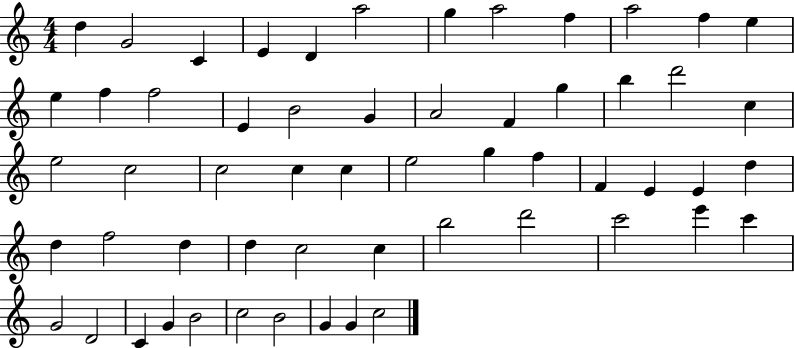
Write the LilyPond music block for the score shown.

{
  \clef treble
  \numericTimeSignature
  \time 4/4
  \key c \major
  d''4 g'2 c'4 | e'4 d'4 a''2 | g''4 a''2 f''4 | a''2 f''4 e''4 | \break e''4 f''4 f''2 | e'4 b'2 g'4 | a'2 f'4 g''4 | b''4 d'''2 c''4 | \break e''2 c''2 | c''2 c''4 c''4 | e''2 g''4 f''4 | f'4 e'4 e'4 d''4 | \break d''4 f''2 d''4 | d''4 c''2 c''4 | b''2 d'''2 | c'''2 e'''4 c'''4 | \break g'2 d'2 | c'4 g'4 b'2 | c''2 b'2 | g'4 g'4 c''2 | \break \bar "|."
}